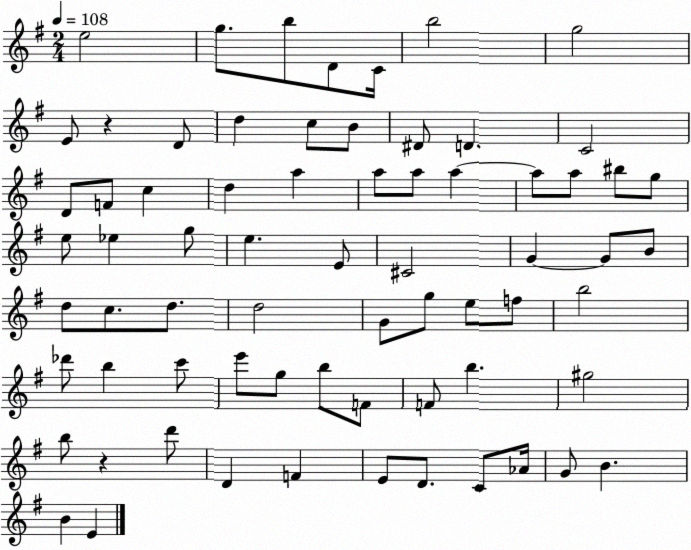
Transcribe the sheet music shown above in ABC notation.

X:1
T:
M:2/4
L:1/8
Q:1/4=108
K:G
e4 | g3/2 b D C/2 | b4 | g4 |
E z2 D | d2 c B | ^D =D3 | C4 |
D =F c2 | d2 a2 | a a a2- | a a ^b g |
e _e2 g | e3 E | ^C4 | G2- G B |
d c3/2 d3/2 | d4 | G g e =f | b4 |
_d' b2 c' | e' g b =F | =F b3 | ^g4 |
b z2 d' | D2 =F2 | E D3/2 C _A/2 | G B3 |
B2 E2 |]